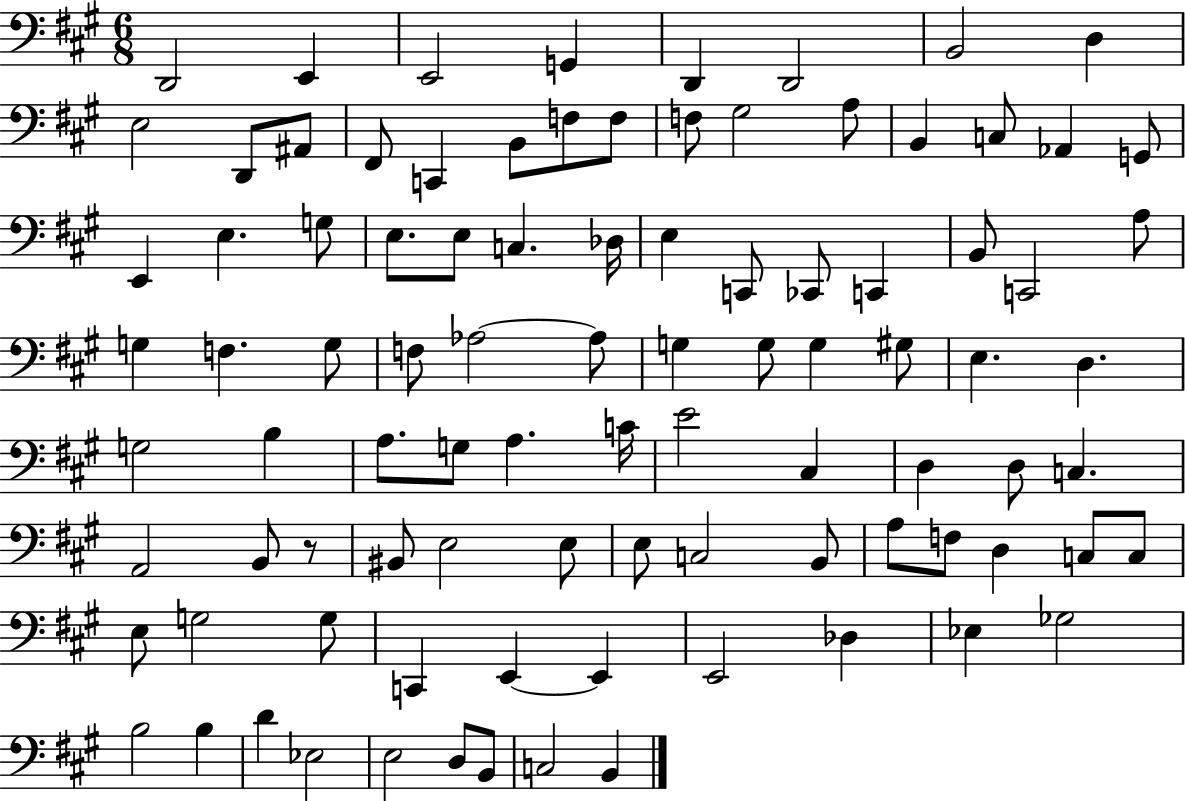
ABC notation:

X:1
T:
M:6/8
L:1/8
K:A clef=bass
D,,4 E,,2 | E,,4 =G,,2 | D,,2 D,,4 | B,,4 D,2 |
E,4 D,, ^A,, | F,, =C,,2 B,, =F, =F, | =F, G,4 A, | B,,2 =C, _A,,2 =G,, |
E,,2 E,3 =G, | E,3/2 E, =C,3 _D,/2 | E,2 =C,, _C,, =C,,2 | B,, =C,,4 A, |
=G,2 =F,3 =G, | =F, _A,4- _A, | =G,2 =G, =G,2 ^G, | E,3 D,3 |
=G,4 B,2 | A,3/2 =G, A,3 =C/2 | E4 C,2 | D,2 D, =C,3 |
A,,4 B,, z | ^B,, E,4 E, | E, =C,4 B,, | A, =F, D,2 =C, =C, |
E, =G,4 =G, | =C,,2 E,,2- E,,2 | E,,4 _D,2 | _E,2 _G,4 |
B,4 B,2 | D2 _E,4 | E,4 D, B,, | =C,4 B,,2 |]